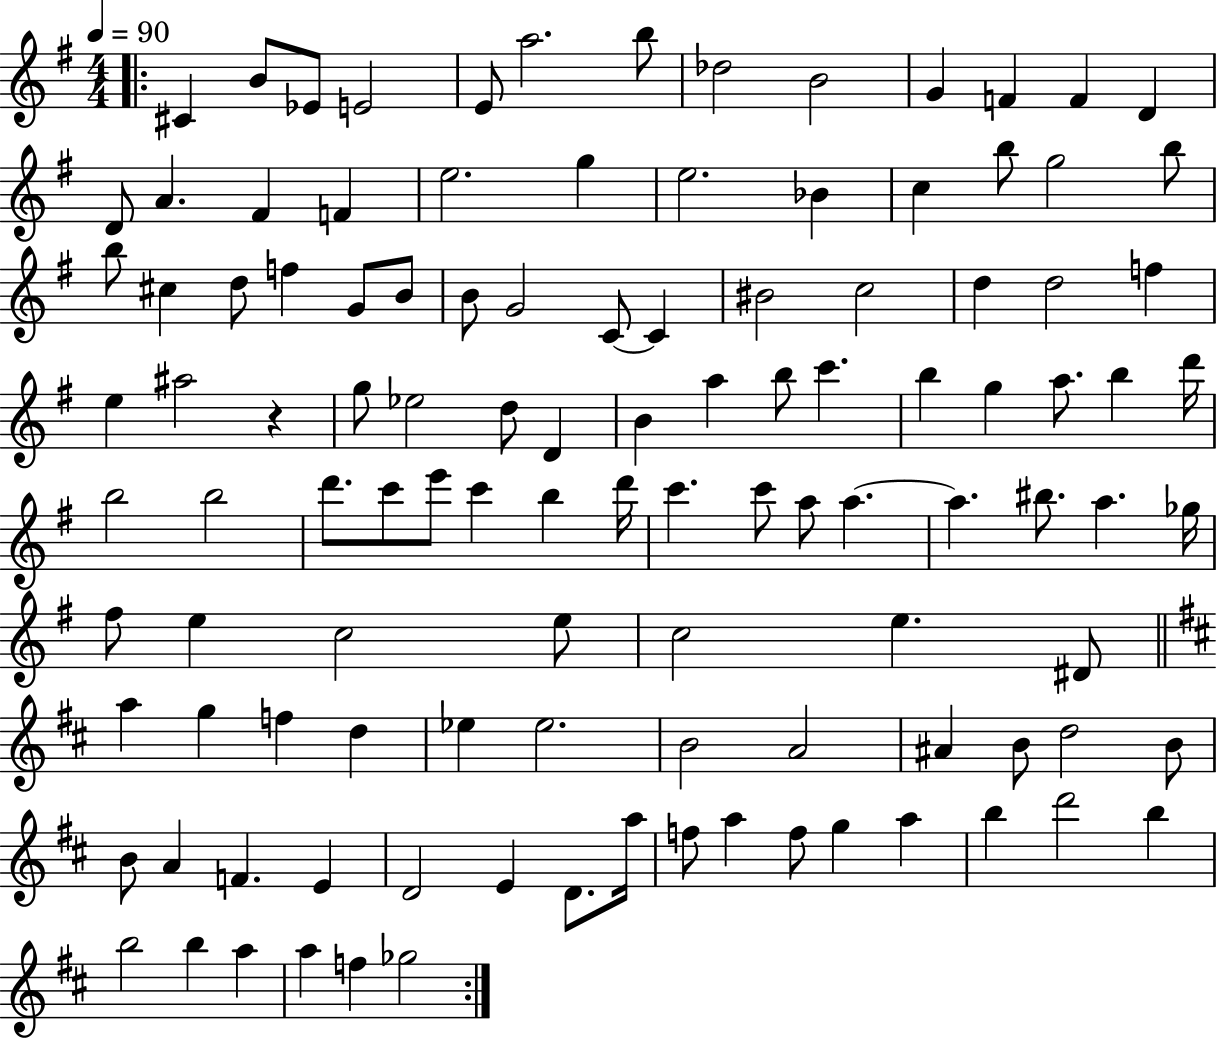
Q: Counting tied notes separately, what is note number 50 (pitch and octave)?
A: C6